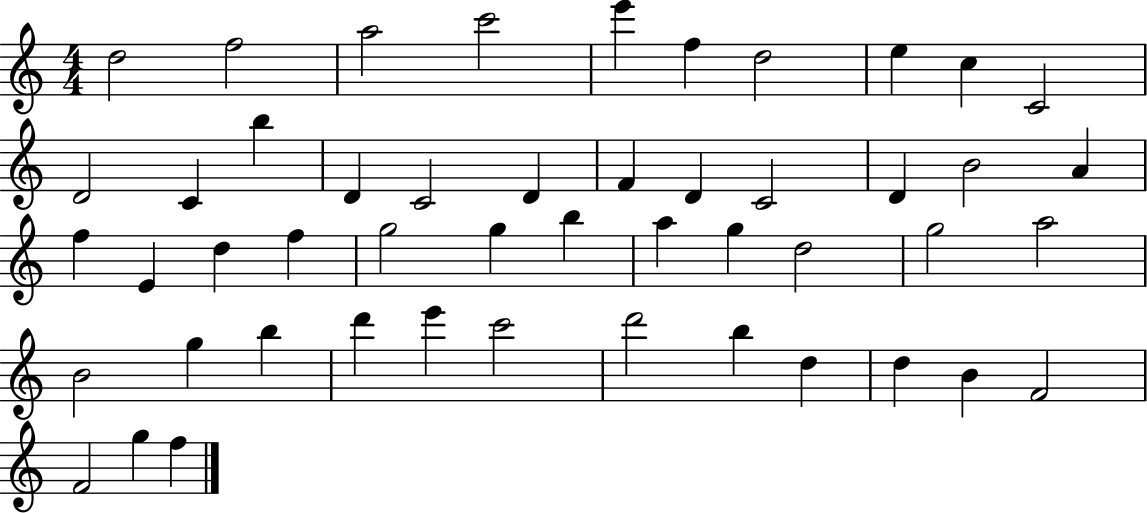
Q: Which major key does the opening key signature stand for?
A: C major